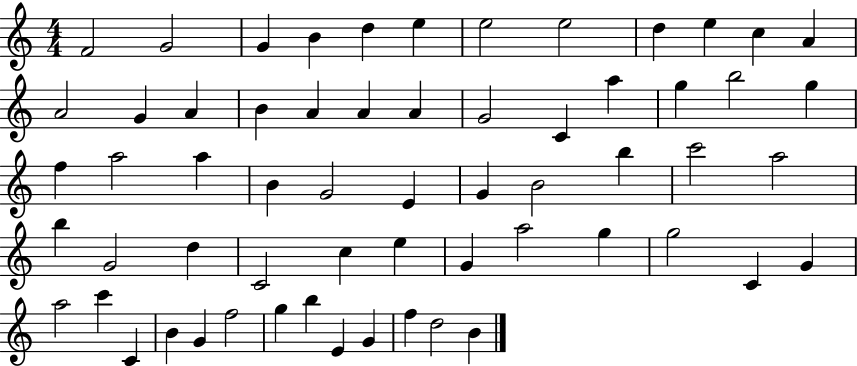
{
  \clef treble
  \numericTimeSignature
  \time 4/4
  \key c \major
  f'2 g'2 | g'4 b'4 d''4 e''4 | e''2 e''2 | d''4 e''4 c''4 a'4 | \break a'2 g'4 a'4 | b'4 a'4 a'4 a'4 | g'2 c'4 a''4 | g''4 b''2 g''4 | \break f''4 a''2 a''4 | b'4 g'2 e'4 | g'4 b'2 b''4 | c'''2 a''2 | \break b''4 g'2 d''4 | c'2 c''4 e''4 | g'4 a''2 g''4 | g''2 c'4 g'4 | \break a''2 c'''4 c'4 | b'4 g'4 f''2 | g''4 b''4 e'4 g'4 | f''4 d''2 b'4 | \break \bar "|."
}